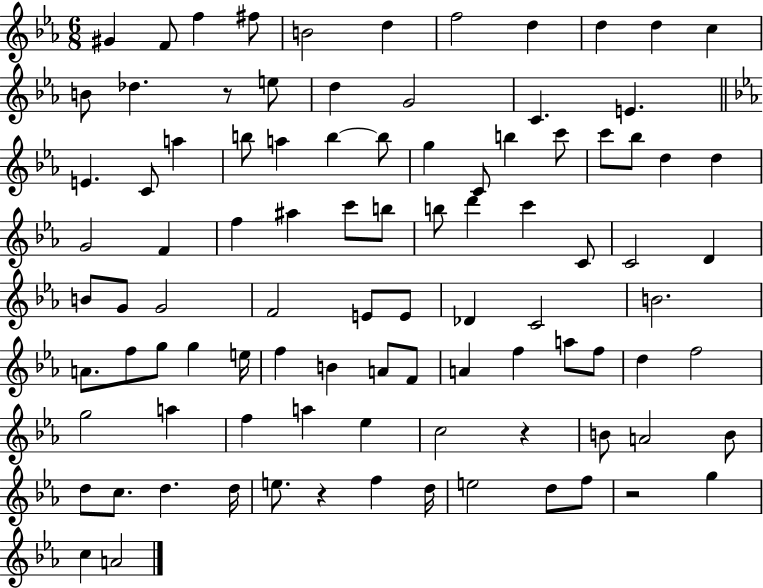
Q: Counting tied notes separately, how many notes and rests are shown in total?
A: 95